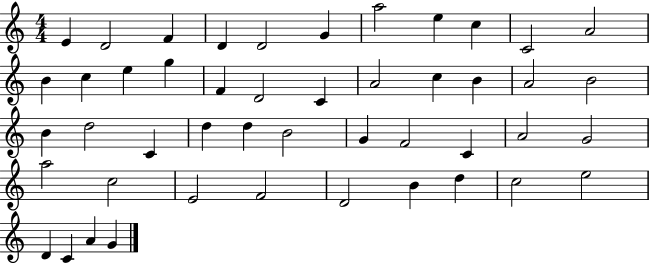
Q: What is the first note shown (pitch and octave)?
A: E4